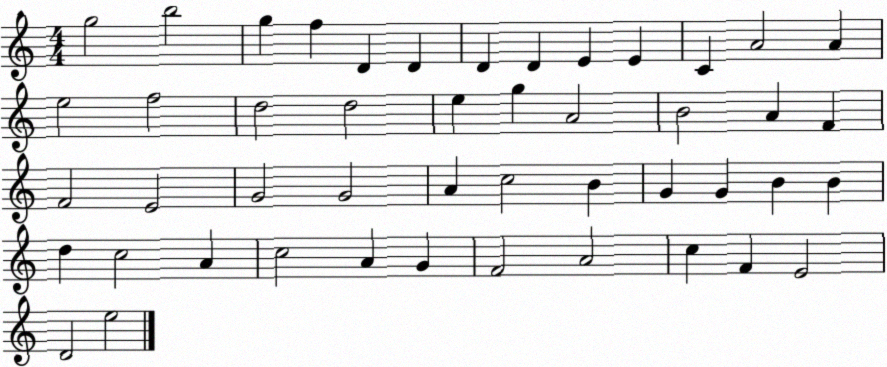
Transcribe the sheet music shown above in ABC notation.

X:1
T:
M:4/4
L:1/8
K:C
g4 b4 | g2 f2 D2 D2 | D2 D2 E2 E2 | C2 A4 A2 |
e4 f4 | d4 d4 | e2 g2 A4 | B4 A2 F2 |
F4 E4 | G4 G4 | A2 c4 B2 | G2 G2 B2 B2 |
d2 c4 A2 | c4 A2 G2 | F4 A4 | c2 F2 E4 |
D4 e4 |]